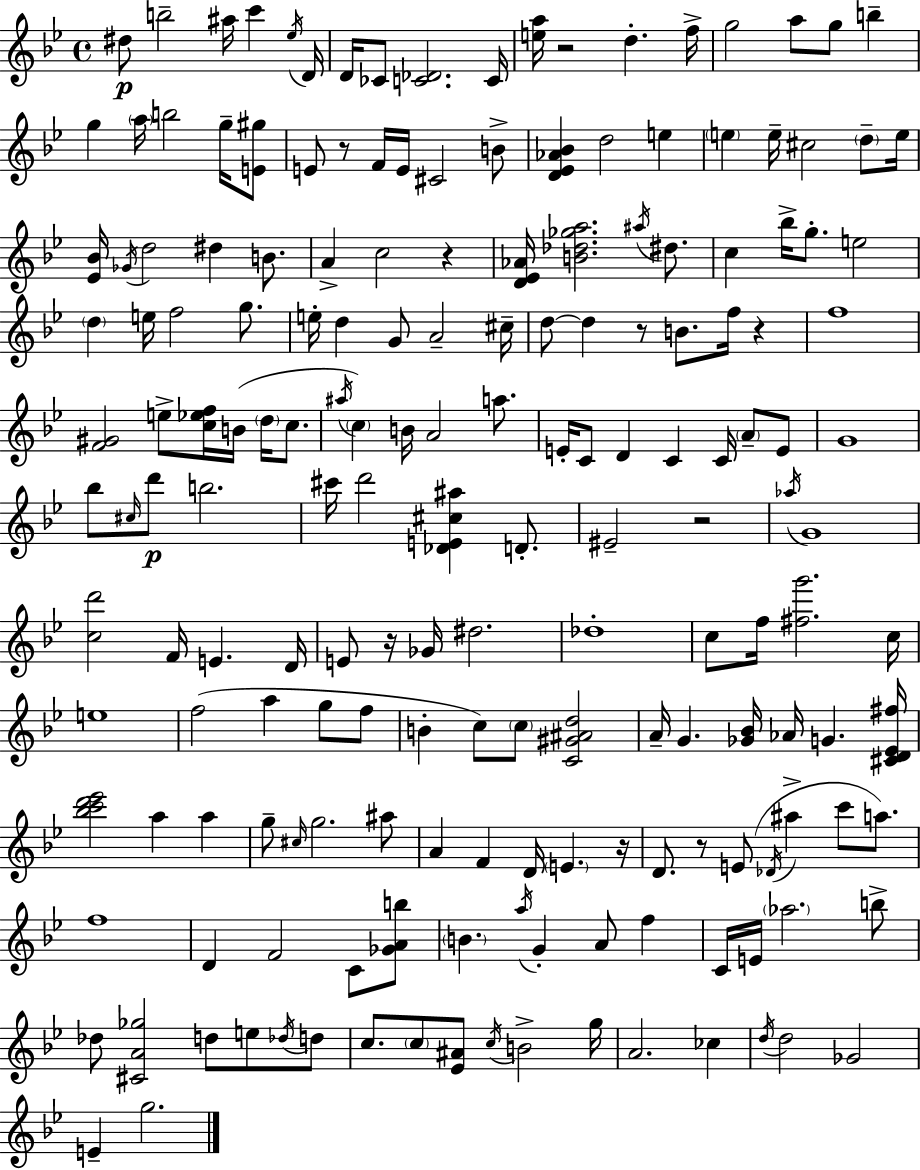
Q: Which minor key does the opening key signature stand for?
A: G minor